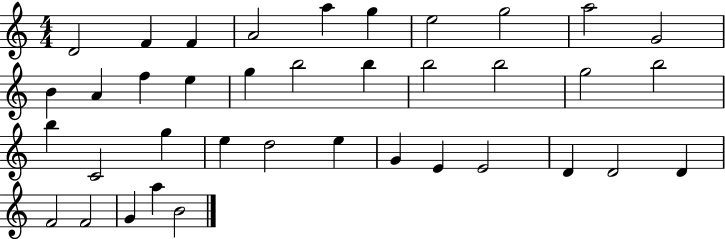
X:1
T:
M:4/4
L:1/8
K:C
D4 F2 F2 | A4 a2 g2 | e4 g4 | a4 G4 |
B2 A2 f2 e2 | g2 b4 b2 | b4 b4 | g4 b4 |
b2 C4 g2 | e2 d4 e2 | G2 E2 E4 | D2 D4 D2 |
F4 F4 | G2 a2 B4 |]